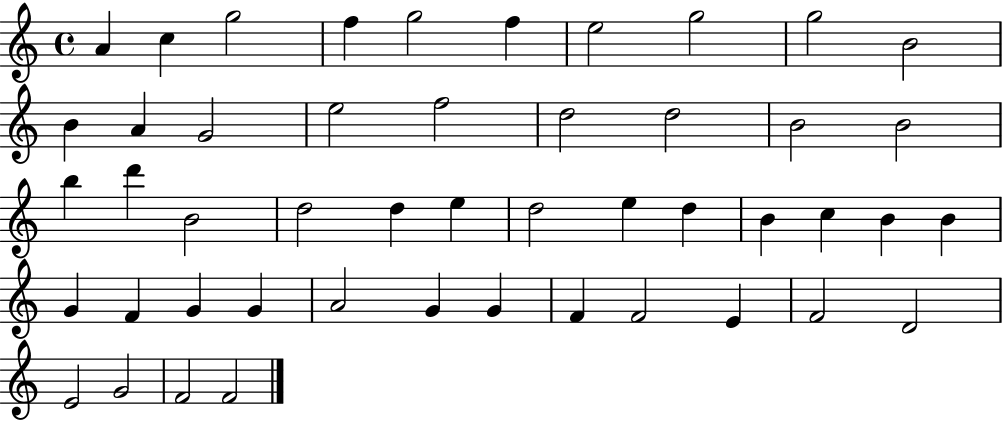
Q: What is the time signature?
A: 4/4